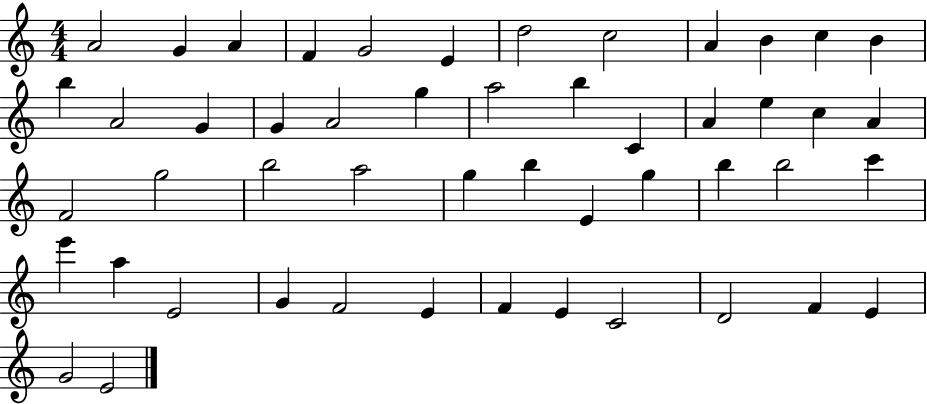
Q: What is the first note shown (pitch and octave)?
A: A4